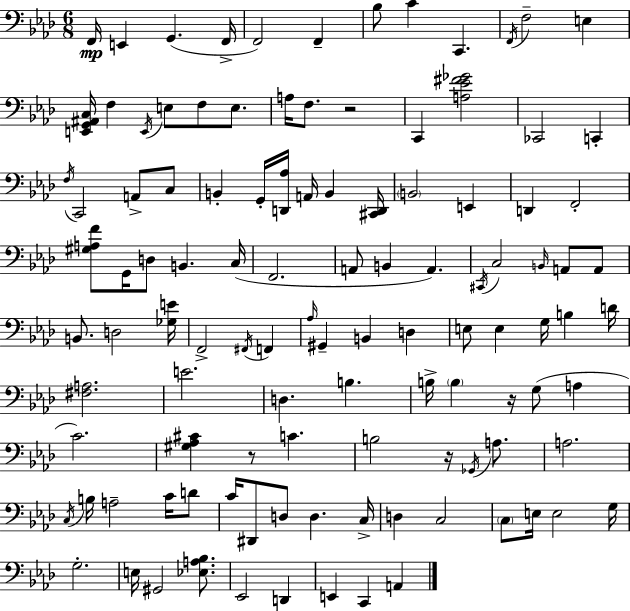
F2/s E2/q G2/q. F2/s F2/h F2/q Bb3/e C4/q C2/q. {F2/s} F3/h E3/q [E2,G2,A#2,C3]/s F3/q {E2/s} E3/e F3/e E3/e. A3/s F3/e. R/h C2/q [A3,Eb4,F#4,Gb4]/h Cb2/h C2/q {F3/s} C2/h A2/e C3/e B2/q G2/s [D2,Ab3]/s A2/s B2/q [C#2,D2]/s B2/h E2/q D2/q F2/h [G#3,A3,F4]/e G2/s D3/e B2/q. C3/s F2/h. A2/e B2/q A2/q. {C#2/s} C3/h {B2/s} A2/e A2/e B2/e. D3/h [Gb3,E4]/s F2/h {F#2/s} F2/q {Ab3/s} G#2/q B2/q D3/q E3/e E3/q G3/s B3/q D4/s [F#3,A3]/h. E4/h. D3/q. B3/q. B3/s B3/q R/s G3/e A3/q C4/h. [G#3,Ab3,C#4]/q R/e C4/q. B3/h R/s {Gb2/s} A3/e. A3/h. {C3/s} B3/s A3/h C4/s D4/e C4/s D#2/e D3/e D3/q. C3/s D3/q C3/h C3/e E3/s E3/h G3/s G3/h. E3/s G#2/h [Eb3,A3,Bb3]/e. Eb2/h D2/q E2/q C2/q A2/q